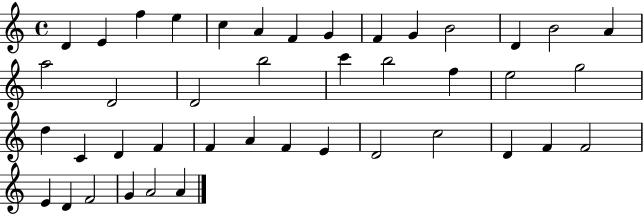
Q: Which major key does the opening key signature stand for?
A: C major